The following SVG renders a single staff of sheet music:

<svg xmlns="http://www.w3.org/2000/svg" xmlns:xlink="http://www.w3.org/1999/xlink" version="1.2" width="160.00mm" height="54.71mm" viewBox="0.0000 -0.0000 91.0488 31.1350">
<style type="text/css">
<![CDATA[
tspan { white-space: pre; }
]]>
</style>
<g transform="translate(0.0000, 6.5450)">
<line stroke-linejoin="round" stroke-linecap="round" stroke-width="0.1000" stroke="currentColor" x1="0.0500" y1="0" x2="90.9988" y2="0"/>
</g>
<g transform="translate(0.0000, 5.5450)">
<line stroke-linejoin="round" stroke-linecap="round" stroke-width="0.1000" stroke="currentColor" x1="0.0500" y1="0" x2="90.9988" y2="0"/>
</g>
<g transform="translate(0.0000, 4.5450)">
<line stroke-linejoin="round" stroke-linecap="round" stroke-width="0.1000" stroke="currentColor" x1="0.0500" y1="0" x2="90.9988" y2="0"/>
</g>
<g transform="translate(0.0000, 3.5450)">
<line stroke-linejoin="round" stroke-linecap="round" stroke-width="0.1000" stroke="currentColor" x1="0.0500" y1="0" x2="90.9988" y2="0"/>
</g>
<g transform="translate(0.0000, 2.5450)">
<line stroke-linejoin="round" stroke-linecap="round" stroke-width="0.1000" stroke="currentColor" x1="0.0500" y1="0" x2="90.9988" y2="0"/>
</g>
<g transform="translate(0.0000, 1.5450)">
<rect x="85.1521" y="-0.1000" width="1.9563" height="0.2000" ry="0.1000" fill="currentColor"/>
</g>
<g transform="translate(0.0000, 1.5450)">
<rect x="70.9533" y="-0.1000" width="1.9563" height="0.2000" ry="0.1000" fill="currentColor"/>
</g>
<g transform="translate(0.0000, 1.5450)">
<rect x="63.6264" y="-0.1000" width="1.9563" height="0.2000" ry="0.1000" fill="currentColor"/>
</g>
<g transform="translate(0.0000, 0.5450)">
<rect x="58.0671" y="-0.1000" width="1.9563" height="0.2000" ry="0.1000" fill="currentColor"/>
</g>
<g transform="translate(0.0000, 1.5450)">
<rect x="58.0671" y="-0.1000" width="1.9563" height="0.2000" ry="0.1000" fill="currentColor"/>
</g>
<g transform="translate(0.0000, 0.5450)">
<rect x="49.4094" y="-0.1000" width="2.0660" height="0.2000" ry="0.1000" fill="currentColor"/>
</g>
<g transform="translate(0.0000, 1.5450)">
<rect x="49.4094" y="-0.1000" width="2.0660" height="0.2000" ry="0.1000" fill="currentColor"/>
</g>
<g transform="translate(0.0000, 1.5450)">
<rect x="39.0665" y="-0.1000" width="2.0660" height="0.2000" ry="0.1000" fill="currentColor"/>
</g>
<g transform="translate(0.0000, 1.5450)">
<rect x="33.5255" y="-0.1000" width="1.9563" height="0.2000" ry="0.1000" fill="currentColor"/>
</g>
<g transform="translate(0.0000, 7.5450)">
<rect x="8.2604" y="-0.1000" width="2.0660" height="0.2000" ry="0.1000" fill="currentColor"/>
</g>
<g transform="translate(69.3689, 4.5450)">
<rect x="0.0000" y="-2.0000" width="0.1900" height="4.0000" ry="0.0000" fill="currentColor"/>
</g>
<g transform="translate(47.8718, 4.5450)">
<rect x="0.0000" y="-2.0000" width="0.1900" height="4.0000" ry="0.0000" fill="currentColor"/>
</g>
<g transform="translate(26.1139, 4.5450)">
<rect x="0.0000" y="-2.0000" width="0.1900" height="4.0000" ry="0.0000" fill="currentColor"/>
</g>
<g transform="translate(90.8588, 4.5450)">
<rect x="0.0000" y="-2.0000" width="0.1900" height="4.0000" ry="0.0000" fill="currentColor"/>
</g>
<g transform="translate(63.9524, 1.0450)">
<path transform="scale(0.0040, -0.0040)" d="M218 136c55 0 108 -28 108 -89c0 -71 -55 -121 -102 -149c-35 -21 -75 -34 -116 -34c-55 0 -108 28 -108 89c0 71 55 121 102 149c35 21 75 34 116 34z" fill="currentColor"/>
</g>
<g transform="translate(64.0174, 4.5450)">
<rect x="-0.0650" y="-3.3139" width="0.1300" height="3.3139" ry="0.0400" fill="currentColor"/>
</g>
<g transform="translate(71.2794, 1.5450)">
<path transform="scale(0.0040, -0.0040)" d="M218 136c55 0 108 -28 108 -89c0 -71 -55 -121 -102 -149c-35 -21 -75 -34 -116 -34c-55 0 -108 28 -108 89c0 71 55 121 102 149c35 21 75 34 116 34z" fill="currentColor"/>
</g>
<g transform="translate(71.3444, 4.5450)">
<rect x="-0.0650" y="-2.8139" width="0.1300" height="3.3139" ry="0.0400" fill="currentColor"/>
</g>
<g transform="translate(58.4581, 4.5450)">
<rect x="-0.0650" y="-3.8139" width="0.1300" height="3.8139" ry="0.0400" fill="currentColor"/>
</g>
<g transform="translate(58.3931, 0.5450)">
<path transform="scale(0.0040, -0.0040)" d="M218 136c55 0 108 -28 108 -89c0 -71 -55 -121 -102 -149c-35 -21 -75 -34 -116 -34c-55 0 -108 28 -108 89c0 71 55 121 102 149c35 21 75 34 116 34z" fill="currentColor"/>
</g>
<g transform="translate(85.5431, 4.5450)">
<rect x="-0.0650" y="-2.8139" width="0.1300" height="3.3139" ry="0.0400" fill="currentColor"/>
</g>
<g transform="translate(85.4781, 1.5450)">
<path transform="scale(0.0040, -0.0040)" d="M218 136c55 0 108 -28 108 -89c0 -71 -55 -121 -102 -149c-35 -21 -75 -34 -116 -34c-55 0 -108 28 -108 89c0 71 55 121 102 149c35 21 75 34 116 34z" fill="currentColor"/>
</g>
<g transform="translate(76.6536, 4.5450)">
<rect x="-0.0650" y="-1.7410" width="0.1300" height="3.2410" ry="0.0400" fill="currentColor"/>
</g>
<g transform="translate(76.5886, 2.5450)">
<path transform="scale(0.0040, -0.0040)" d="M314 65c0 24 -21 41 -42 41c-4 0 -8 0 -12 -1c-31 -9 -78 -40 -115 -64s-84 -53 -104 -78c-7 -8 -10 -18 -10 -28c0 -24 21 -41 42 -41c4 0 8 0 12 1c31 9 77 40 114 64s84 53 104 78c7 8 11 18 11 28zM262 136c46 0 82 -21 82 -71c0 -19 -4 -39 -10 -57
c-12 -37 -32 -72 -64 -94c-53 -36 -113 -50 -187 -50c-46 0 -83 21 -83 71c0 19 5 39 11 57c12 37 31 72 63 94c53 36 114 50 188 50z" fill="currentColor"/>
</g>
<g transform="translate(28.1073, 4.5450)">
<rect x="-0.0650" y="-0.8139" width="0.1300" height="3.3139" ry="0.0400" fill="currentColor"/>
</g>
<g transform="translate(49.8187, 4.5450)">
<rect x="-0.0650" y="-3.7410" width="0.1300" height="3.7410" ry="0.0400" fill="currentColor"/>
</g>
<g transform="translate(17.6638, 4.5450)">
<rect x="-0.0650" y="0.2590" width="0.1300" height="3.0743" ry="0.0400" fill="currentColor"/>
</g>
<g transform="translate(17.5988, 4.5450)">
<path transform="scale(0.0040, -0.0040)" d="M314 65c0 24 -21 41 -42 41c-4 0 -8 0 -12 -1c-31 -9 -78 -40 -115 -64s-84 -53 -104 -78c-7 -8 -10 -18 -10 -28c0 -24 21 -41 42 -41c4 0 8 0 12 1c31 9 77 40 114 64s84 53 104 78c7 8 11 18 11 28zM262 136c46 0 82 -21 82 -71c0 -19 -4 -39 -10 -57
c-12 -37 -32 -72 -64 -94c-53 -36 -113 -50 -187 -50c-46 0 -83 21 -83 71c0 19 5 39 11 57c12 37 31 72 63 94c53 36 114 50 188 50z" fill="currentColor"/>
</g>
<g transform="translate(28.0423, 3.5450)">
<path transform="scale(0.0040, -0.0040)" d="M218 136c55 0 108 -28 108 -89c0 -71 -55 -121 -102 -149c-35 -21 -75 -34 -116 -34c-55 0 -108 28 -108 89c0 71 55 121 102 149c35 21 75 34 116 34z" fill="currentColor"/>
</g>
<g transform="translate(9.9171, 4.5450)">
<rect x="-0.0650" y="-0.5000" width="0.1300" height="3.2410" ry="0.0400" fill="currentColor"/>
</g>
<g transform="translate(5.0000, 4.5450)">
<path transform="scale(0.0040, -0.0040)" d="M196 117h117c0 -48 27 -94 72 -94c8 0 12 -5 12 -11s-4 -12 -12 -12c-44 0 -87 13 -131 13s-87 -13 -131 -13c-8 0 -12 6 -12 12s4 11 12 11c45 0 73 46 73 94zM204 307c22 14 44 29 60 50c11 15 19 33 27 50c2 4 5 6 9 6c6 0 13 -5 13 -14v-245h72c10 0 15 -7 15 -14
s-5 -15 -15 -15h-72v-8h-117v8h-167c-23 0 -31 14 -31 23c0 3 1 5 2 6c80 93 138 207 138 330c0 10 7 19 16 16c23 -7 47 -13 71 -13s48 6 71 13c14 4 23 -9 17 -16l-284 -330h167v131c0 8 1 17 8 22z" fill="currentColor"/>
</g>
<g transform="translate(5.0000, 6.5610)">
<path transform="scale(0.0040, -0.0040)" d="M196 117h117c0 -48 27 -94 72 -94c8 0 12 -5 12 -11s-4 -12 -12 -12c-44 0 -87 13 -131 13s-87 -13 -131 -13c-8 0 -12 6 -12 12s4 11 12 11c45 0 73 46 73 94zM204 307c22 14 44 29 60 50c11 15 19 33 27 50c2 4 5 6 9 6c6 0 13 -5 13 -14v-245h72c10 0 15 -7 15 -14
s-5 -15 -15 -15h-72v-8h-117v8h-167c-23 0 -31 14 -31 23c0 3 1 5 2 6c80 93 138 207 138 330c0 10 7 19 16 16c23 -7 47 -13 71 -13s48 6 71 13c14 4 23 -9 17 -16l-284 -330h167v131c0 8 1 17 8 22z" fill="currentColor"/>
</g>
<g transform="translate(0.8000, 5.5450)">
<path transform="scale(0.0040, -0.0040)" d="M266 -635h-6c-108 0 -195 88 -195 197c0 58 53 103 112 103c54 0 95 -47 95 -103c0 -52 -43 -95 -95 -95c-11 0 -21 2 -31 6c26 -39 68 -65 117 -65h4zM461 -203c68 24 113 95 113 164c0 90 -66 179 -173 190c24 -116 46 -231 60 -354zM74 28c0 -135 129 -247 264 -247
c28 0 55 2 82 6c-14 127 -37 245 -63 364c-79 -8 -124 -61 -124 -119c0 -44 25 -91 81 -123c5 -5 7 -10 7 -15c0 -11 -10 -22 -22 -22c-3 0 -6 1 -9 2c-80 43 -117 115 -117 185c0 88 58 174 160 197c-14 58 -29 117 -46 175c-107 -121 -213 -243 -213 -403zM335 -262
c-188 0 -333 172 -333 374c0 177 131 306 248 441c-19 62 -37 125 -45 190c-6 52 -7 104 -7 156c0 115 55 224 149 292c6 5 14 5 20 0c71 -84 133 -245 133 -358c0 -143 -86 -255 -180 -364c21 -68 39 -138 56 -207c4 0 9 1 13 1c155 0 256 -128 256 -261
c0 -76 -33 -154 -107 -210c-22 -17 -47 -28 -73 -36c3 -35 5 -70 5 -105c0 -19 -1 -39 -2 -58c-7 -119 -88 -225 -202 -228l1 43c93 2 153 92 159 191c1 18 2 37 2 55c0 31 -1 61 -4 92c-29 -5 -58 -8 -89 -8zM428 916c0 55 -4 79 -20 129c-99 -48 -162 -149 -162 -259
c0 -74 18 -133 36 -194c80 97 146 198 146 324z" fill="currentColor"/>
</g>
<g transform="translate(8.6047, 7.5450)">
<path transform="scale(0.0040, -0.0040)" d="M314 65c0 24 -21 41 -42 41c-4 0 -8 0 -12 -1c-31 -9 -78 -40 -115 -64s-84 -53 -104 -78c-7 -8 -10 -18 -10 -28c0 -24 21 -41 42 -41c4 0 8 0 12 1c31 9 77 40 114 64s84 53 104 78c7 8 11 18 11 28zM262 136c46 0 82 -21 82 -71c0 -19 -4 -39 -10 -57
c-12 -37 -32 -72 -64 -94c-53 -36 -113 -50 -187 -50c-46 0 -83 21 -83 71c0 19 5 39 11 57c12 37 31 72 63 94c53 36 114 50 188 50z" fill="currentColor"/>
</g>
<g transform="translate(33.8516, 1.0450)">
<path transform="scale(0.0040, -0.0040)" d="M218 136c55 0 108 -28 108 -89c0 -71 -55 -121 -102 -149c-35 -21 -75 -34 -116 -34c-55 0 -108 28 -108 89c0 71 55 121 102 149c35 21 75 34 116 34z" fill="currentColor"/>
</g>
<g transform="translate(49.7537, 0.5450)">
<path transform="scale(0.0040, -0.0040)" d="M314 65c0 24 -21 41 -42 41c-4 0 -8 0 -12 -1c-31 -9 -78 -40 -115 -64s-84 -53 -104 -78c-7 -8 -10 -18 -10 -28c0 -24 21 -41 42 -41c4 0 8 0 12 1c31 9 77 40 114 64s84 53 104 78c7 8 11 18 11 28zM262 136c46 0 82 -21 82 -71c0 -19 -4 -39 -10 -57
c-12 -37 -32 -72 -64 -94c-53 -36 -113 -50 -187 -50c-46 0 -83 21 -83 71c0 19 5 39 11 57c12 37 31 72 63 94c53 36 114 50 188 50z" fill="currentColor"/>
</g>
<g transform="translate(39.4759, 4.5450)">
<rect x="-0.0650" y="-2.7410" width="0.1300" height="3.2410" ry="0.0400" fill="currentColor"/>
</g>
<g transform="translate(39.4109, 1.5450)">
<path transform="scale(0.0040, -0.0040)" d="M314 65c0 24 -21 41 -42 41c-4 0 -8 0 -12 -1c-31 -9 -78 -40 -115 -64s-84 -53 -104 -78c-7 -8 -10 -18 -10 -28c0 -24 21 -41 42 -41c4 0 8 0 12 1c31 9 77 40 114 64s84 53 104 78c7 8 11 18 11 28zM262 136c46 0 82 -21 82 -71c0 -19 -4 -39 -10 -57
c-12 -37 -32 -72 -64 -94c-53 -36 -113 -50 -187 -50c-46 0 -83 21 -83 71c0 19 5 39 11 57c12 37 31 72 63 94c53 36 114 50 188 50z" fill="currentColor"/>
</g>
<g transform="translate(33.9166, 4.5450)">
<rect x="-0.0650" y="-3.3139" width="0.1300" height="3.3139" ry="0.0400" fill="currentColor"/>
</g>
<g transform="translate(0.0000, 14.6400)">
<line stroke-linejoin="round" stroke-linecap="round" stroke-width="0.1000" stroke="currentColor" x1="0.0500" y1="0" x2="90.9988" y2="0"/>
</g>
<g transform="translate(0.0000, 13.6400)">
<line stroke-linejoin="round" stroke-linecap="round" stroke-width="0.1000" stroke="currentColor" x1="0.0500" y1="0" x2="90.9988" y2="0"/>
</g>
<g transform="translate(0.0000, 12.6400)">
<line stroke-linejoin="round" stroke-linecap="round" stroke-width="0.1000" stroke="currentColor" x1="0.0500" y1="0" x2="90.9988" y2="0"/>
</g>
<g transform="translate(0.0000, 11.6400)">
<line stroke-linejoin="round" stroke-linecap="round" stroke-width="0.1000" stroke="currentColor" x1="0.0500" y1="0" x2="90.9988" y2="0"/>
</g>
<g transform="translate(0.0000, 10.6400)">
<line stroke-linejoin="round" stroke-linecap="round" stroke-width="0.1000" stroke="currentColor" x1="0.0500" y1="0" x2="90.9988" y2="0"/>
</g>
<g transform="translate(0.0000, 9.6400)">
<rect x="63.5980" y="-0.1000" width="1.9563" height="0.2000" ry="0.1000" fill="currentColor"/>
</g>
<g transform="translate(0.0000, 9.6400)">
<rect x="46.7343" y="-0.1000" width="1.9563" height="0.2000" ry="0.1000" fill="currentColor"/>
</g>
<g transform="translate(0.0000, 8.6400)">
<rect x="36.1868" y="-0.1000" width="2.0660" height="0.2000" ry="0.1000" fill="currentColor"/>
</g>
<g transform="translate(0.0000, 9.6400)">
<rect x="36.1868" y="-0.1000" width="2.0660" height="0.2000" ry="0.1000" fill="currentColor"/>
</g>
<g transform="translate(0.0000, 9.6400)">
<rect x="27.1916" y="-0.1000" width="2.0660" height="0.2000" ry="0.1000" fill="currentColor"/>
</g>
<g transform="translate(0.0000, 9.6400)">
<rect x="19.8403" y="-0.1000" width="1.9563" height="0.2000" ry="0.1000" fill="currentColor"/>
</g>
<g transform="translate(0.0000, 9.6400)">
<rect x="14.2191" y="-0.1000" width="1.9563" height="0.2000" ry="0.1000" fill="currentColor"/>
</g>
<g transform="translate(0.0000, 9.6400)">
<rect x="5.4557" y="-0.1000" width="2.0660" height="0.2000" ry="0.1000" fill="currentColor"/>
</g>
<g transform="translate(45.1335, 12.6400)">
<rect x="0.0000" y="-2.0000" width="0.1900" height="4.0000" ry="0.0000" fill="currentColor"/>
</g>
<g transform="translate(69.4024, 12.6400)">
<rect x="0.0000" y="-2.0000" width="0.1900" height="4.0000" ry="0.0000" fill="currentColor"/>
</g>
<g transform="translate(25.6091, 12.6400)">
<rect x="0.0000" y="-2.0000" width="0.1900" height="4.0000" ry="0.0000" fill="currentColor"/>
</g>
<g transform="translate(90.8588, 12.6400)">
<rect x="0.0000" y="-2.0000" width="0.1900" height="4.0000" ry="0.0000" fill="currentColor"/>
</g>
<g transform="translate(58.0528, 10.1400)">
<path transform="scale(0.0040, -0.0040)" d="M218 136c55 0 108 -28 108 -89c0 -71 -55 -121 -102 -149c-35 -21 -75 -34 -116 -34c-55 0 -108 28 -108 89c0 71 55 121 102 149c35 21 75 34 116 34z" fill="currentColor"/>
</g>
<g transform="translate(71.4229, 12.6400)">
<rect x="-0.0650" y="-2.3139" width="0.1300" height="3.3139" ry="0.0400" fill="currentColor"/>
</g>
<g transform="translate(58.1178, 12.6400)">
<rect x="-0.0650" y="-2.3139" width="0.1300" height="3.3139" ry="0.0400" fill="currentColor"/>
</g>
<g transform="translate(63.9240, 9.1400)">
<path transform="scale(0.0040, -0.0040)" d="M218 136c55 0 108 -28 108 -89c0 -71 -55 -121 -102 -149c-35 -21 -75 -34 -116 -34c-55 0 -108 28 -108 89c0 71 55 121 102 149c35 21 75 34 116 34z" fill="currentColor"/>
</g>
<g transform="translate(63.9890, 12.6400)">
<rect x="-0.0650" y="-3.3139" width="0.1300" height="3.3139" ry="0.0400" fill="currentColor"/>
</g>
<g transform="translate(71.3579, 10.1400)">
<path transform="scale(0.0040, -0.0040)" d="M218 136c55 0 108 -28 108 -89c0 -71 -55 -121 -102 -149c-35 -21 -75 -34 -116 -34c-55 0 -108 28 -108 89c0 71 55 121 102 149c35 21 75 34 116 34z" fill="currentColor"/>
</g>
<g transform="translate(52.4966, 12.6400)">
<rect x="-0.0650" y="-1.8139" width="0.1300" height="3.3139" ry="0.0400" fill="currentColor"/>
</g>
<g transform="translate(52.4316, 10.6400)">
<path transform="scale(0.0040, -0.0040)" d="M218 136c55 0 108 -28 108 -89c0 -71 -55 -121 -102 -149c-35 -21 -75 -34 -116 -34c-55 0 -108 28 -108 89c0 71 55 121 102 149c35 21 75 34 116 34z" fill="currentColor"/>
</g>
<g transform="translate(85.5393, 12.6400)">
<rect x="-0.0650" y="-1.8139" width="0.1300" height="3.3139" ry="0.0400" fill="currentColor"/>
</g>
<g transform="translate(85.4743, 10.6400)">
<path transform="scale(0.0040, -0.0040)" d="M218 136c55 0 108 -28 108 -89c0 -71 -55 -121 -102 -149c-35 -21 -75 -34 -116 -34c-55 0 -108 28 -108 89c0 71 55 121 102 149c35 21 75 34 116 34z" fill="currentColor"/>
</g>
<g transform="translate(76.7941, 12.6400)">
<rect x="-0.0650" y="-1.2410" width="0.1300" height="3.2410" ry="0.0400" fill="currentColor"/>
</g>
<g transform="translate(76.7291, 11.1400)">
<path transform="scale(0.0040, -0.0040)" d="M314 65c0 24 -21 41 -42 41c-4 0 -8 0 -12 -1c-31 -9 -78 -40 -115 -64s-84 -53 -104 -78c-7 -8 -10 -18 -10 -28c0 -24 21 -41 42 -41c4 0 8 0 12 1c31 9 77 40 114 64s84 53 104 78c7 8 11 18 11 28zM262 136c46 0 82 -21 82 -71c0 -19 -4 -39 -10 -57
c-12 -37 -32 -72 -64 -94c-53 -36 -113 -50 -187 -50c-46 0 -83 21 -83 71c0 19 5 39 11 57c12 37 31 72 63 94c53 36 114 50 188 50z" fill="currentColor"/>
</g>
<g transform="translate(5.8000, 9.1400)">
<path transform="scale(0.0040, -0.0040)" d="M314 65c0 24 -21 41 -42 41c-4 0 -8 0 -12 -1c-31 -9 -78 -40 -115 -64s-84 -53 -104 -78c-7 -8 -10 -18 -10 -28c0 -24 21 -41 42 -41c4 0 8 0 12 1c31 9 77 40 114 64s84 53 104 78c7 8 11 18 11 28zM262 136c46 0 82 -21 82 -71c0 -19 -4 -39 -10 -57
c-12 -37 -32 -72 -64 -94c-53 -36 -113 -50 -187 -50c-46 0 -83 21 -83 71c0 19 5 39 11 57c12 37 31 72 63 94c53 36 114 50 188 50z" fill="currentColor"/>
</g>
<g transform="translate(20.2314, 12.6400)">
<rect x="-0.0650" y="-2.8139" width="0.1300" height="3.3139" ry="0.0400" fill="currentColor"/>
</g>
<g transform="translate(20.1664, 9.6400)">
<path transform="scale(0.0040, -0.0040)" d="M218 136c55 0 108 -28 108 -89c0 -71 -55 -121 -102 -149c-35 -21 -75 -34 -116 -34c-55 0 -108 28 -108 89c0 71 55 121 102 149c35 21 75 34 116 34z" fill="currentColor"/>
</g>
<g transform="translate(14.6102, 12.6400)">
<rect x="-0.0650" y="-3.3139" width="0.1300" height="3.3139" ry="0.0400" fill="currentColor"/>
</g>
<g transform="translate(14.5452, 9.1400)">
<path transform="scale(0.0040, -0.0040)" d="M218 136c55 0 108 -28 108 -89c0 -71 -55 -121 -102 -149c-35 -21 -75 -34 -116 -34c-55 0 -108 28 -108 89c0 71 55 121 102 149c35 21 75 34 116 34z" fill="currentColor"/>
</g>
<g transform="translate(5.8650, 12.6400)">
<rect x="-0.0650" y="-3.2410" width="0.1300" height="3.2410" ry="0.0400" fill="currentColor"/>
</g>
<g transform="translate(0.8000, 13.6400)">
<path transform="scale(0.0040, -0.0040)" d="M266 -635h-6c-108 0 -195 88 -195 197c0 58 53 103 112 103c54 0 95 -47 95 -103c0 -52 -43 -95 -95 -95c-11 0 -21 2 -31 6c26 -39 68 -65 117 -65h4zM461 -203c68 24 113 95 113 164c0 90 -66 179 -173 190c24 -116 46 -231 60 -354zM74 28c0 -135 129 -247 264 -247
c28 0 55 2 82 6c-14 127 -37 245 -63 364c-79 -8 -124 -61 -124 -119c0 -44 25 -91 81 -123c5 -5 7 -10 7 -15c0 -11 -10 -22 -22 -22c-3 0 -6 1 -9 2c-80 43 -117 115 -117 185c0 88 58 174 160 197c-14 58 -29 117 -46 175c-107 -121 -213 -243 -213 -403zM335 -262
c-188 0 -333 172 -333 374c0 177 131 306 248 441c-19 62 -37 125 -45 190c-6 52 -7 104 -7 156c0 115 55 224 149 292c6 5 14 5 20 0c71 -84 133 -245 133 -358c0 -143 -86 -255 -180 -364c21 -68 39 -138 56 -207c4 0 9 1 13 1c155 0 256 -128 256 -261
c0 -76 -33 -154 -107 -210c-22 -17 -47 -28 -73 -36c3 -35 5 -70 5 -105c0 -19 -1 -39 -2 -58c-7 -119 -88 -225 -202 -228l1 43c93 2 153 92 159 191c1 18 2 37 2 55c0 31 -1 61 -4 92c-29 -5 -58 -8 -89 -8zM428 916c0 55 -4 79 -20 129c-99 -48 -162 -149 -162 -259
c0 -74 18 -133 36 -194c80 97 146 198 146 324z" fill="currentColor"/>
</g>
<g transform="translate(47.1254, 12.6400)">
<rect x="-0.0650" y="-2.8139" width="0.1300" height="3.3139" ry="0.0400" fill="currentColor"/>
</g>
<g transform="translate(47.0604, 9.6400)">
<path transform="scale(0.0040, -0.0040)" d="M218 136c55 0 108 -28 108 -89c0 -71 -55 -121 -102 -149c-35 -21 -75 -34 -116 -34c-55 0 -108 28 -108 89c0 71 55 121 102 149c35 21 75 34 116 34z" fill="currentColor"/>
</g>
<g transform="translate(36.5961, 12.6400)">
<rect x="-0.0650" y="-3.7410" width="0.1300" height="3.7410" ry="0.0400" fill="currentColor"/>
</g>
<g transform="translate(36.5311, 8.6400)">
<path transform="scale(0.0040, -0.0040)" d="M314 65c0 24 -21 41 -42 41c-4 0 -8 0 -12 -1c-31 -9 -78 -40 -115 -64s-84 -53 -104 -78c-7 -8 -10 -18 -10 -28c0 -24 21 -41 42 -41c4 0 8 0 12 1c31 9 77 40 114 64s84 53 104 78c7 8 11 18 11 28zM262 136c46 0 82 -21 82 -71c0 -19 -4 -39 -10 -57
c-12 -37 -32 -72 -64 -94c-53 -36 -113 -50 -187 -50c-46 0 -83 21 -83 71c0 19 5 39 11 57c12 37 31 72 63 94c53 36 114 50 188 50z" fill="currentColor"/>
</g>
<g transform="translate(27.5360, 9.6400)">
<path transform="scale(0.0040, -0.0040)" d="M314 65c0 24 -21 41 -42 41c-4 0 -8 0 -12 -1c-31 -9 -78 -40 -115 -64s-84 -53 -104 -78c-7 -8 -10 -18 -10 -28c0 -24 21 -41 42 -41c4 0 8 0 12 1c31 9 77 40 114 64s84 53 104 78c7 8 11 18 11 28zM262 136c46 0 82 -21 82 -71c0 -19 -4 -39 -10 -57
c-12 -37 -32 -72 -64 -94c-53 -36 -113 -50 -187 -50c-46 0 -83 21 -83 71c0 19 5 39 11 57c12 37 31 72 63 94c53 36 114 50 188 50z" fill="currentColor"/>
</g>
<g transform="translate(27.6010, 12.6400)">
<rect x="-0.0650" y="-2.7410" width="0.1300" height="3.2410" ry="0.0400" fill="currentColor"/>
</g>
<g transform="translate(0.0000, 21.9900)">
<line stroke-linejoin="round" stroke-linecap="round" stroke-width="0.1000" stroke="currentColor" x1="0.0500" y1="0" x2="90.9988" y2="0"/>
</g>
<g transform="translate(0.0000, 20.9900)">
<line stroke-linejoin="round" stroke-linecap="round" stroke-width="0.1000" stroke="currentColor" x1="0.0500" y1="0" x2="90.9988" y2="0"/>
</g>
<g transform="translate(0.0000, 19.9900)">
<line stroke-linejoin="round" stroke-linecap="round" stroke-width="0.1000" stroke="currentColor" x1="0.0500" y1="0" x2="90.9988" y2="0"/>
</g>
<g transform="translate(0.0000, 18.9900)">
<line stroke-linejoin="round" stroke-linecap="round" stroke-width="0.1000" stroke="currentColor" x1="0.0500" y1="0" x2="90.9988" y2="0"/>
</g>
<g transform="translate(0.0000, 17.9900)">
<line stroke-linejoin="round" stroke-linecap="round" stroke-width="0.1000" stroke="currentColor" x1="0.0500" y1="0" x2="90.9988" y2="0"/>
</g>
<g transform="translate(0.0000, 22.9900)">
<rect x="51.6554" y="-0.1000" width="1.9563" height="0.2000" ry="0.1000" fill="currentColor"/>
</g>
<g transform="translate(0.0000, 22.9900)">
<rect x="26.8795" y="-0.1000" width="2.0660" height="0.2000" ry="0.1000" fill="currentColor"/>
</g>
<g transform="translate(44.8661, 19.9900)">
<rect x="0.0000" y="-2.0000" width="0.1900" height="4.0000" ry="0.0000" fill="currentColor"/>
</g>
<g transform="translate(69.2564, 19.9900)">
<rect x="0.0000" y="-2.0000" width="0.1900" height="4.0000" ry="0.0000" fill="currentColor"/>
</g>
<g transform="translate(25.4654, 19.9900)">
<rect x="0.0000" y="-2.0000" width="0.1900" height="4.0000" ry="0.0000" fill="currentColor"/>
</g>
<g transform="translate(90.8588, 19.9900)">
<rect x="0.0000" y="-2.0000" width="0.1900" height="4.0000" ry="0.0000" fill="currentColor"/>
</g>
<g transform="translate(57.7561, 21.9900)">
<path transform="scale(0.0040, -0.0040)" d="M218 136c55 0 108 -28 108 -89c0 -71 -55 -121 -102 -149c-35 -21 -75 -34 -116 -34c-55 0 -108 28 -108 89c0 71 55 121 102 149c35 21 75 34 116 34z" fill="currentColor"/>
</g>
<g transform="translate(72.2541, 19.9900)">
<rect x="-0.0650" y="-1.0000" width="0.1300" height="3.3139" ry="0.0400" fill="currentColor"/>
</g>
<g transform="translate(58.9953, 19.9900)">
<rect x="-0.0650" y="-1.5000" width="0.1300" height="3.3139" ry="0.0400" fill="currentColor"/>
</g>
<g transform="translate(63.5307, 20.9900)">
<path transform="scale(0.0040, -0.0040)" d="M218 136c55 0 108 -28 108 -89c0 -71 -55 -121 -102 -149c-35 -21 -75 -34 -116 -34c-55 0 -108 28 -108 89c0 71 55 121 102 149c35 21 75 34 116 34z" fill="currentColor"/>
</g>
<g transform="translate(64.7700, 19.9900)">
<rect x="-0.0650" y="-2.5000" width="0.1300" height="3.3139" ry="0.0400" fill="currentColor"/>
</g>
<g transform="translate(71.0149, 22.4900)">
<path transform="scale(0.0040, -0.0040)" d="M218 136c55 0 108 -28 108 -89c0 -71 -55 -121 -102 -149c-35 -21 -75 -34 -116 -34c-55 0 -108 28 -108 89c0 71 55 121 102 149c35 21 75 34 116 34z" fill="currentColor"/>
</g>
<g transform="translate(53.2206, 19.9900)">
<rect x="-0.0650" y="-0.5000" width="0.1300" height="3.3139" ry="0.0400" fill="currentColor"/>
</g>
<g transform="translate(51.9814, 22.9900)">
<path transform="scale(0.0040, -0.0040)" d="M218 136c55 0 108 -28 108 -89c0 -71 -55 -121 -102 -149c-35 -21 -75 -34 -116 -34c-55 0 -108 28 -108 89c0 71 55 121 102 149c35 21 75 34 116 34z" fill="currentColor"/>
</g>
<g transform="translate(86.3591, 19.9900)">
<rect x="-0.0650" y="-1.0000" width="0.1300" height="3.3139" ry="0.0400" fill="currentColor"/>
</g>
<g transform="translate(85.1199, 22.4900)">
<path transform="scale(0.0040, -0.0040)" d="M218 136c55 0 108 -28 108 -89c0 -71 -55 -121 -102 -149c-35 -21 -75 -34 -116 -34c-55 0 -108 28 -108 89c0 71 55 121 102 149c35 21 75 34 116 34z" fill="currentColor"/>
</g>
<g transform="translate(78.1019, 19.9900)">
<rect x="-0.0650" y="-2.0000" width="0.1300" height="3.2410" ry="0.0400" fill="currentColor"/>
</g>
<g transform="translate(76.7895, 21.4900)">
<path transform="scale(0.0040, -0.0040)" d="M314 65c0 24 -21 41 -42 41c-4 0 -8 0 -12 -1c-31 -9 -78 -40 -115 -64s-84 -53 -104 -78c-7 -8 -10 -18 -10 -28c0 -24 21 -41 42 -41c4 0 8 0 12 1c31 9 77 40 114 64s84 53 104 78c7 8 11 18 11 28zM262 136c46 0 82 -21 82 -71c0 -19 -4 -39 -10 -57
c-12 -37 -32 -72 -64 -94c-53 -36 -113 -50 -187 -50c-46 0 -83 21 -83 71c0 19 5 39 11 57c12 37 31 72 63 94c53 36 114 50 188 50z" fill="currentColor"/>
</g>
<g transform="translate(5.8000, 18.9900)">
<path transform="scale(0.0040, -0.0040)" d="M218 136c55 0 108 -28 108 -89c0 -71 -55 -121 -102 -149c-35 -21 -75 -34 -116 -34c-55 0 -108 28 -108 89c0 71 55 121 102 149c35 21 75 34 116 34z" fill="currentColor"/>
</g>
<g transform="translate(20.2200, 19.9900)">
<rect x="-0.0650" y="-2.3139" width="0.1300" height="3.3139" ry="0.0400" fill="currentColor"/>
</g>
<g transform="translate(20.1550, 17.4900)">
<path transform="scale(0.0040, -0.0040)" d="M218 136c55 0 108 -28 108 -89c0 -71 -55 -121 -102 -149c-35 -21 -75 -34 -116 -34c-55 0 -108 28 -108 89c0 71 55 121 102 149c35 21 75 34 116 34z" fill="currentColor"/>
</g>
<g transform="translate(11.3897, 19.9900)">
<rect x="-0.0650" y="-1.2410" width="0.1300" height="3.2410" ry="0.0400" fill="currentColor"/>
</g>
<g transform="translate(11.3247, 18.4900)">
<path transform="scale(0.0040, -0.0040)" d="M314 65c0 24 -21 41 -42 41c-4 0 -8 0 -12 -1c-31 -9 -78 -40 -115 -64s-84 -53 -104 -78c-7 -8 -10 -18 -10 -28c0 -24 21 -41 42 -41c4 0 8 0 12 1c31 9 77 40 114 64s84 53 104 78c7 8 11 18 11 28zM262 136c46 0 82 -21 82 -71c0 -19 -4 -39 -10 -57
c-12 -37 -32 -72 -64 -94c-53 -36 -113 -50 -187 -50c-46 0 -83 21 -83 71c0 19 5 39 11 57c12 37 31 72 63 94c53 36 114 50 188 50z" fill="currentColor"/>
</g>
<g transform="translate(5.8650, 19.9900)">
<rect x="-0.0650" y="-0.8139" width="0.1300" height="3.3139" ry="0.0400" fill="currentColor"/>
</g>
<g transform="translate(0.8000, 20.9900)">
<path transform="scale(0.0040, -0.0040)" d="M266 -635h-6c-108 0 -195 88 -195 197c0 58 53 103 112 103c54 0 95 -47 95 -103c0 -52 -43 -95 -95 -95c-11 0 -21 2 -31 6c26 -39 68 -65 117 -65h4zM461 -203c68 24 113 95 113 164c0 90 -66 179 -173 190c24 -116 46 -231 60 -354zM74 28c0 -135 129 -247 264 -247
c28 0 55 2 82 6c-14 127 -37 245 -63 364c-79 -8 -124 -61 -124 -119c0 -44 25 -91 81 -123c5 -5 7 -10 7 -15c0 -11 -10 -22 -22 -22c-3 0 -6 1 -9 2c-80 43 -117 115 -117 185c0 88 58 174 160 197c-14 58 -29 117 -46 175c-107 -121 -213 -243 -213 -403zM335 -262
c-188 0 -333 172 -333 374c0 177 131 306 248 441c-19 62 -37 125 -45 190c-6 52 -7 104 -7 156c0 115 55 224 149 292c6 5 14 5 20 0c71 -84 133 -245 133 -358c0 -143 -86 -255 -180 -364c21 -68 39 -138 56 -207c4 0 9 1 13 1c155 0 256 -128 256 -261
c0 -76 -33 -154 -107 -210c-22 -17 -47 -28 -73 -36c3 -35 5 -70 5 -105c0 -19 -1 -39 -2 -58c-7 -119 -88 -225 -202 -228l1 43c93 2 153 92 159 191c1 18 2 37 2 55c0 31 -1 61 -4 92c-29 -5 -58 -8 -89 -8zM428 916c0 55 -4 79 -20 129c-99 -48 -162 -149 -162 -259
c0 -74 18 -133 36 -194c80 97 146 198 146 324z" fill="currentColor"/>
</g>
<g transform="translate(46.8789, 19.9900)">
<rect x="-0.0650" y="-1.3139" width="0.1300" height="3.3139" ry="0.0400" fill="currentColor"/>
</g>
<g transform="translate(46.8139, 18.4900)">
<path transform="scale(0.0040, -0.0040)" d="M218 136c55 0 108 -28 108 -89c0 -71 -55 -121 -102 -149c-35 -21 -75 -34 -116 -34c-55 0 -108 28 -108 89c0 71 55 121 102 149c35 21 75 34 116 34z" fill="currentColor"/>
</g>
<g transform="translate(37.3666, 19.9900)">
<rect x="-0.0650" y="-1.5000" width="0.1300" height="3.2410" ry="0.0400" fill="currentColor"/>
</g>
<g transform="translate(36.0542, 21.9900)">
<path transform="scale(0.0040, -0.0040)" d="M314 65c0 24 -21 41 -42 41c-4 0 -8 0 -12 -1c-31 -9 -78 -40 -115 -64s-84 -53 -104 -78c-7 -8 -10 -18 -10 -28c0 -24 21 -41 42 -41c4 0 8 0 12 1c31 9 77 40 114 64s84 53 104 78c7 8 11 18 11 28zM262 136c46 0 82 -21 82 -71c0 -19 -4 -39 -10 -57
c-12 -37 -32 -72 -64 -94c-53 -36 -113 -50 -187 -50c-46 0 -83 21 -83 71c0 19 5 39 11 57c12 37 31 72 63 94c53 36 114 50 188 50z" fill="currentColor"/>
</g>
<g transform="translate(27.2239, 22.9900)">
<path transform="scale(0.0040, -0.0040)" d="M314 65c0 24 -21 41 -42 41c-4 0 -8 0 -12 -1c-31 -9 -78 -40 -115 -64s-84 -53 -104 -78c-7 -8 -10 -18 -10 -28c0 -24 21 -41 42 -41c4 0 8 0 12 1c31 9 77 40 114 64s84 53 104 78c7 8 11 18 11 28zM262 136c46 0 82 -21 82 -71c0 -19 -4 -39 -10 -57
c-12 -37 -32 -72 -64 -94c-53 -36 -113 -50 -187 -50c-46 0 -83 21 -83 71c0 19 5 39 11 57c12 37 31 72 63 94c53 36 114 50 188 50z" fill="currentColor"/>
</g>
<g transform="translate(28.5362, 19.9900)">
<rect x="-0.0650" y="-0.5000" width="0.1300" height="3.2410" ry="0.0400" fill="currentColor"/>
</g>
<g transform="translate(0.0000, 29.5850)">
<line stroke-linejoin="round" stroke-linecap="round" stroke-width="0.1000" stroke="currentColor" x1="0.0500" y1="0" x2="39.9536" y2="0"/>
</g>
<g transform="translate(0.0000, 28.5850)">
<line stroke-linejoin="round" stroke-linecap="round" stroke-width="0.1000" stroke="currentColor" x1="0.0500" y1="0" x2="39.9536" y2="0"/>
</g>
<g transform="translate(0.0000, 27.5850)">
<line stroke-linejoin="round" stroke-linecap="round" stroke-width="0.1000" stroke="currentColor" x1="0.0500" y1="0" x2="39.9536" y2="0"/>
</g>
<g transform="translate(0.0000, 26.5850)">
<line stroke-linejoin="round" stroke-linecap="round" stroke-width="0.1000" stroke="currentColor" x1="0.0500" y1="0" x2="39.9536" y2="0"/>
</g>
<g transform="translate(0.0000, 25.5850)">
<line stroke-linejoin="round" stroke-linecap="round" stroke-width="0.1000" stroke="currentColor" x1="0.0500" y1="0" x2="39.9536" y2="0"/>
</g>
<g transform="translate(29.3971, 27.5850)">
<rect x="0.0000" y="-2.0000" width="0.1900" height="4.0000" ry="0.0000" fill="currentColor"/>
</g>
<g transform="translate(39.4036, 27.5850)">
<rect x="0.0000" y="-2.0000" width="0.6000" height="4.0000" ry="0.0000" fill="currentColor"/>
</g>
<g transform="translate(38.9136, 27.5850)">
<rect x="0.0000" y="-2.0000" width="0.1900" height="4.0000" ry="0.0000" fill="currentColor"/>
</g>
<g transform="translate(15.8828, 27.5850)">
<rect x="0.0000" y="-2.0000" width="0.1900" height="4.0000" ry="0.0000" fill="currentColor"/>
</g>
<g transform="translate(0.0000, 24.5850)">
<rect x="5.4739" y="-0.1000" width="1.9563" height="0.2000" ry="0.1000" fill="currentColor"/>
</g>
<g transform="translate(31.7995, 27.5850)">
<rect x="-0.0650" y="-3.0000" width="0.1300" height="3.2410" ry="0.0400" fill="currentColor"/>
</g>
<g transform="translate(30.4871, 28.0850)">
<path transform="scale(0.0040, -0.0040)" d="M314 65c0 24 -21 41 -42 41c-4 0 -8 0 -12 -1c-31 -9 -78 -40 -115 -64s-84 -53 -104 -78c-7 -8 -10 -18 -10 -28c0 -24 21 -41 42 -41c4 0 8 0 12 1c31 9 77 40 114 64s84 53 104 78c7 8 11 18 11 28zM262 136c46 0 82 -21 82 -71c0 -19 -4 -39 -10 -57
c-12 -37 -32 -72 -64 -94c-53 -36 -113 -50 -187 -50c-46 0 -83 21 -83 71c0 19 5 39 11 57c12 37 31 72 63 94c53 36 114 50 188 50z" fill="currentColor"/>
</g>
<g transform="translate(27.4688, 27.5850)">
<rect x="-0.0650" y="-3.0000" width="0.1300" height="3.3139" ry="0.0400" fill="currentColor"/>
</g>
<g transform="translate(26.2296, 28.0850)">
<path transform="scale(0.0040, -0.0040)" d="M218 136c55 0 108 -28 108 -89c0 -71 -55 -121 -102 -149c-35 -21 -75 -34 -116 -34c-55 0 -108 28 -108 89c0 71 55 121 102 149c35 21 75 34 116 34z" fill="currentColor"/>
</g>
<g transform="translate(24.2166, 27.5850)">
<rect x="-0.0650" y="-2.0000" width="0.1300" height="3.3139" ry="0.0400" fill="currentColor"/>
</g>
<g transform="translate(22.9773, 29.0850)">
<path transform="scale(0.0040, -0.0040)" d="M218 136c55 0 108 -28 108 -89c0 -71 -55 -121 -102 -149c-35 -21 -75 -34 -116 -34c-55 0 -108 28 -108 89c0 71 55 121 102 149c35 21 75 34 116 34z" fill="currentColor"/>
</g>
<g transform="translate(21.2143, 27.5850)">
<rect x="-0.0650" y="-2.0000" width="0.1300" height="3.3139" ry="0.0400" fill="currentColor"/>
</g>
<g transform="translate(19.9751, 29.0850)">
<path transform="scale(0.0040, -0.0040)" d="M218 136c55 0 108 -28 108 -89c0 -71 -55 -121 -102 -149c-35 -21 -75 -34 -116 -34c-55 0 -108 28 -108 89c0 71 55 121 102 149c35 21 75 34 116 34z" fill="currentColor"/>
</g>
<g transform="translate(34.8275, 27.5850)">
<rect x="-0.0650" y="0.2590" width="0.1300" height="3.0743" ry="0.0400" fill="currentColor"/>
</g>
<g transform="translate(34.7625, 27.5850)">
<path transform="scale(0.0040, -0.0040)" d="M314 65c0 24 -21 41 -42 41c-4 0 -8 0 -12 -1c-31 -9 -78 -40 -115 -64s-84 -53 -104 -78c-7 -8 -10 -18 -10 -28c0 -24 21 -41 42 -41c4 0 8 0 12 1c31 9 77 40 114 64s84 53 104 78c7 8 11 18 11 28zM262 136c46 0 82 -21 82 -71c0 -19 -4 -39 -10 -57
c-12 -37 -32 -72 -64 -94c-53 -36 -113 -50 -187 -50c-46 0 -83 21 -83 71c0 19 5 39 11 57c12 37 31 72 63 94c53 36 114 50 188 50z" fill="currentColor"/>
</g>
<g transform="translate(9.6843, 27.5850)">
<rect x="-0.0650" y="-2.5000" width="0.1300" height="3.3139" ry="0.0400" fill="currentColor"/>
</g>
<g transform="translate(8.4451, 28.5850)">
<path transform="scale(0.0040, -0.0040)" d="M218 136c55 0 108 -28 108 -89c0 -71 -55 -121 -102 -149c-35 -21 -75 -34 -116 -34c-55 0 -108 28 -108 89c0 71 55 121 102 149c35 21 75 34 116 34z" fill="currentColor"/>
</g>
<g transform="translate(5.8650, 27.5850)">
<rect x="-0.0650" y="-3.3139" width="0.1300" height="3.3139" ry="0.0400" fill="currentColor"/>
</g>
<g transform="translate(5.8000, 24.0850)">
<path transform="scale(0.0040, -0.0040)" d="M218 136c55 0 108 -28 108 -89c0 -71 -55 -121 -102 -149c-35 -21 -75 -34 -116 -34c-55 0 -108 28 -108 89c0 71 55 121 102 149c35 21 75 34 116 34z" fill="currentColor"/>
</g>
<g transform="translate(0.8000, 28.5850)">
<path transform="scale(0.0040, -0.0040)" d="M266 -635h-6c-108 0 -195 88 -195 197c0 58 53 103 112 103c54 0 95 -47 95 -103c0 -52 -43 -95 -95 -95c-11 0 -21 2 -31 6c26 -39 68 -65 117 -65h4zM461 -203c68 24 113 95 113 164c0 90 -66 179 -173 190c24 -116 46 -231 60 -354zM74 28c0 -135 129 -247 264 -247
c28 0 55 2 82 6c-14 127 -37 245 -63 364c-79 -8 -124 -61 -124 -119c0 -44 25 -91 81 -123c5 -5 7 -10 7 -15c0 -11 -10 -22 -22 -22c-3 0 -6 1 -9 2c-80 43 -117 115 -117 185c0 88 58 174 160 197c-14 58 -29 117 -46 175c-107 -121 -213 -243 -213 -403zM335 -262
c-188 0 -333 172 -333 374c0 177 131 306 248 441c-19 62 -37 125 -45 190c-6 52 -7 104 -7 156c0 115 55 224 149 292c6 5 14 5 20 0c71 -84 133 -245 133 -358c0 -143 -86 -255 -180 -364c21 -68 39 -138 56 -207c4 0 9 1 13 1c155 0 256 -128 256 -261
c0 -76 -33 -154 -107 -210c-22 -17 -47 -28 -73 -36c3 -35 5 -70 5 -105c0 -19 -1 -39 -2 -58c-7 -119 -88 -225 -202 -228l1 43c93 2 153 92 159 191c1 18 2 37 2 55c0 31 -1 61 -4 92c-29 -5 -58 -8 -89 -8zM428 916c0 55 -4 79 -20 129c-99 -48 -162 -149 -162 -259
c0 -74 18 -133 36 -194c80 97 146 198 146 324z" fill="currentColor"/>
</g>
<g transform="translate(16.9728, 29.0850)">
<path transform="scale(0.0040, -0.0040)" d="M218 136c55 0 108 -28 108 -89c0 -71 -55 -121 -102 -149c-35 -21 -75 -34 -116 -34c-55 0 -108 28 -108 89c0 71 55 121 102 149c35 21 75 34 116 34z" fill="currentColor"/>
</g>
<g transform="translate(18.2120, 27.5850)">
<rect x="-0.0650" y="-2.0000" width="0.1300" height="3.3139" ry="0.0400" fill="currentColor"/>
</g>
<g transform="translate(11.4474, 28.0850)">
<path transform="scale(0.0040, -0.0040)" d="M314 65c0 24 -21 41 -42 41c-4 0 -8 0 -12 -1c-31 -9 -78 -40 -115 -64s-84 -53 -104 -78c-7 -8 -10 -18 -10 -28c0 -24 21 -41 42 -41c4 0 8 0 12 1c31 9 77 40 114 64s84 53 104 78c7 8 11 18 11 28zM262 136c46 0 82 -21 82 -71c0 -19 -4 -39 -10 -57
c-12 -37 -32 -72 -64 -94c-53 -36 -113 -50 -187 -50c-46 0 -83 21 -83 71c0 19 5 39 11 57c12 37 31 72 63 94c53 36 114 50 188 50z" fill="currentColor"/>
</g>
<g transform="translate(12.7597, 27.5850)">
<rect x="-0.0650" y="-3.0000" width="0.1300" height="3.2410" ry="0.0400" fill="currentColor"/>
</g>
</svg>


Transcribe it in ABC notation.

X:1
T:
M:4/4
L:1/8
K:C
C4 B4 | d2 b2 a4 | c'4 c'2 b2 | a2 f4 a2 |
b4 b2 a2 | a4 c'4 | a2 f2 g2 b2 | g2 e4 f2 |
d2 e4 g2 | C4 E4 | e2 C2 E2 G2 | D2 F4 D2 |
b2 G2 A4 | F2 F2 F2 A2 | A4 B4 |]